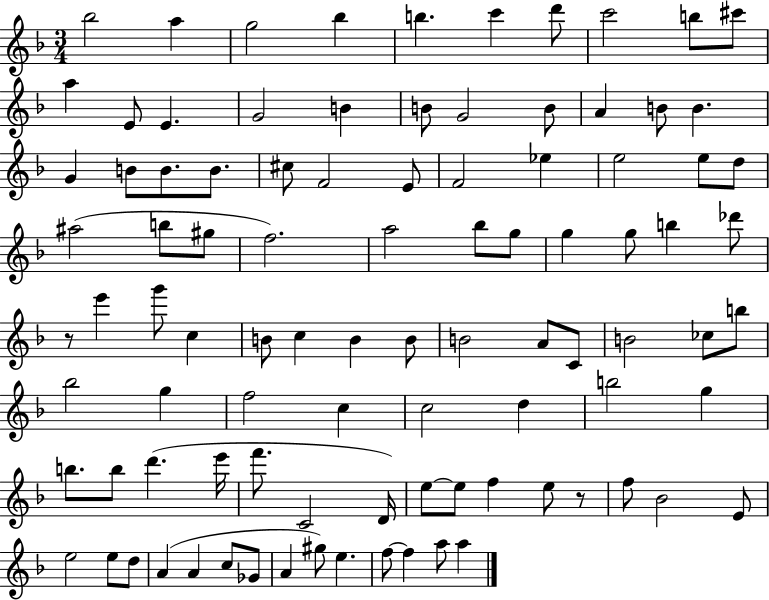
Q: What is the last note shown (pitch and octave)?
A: A5